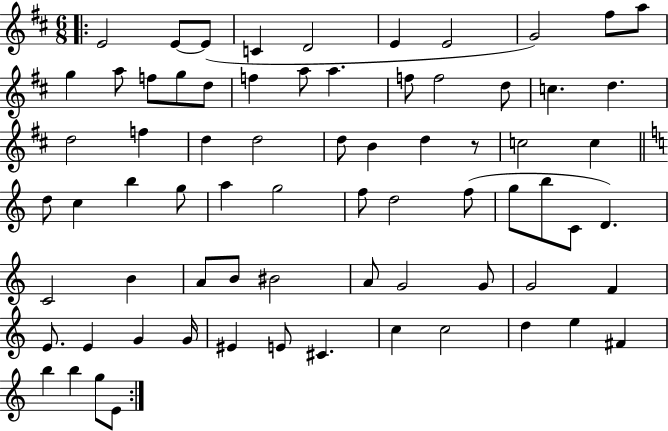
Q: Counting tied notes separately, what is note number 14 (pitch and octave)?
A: G5